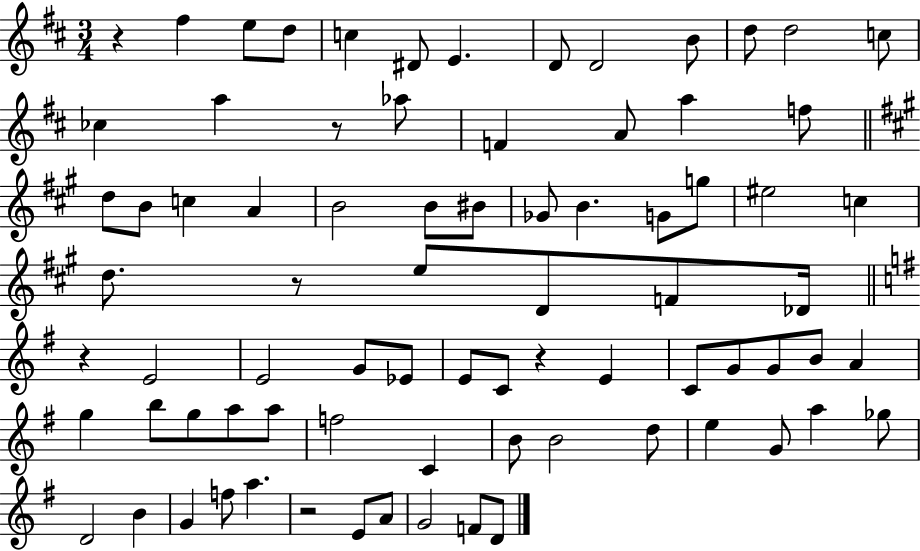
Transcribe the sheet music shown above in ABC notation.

X:1
T:
M:3/4
L:1/8
K:D
z2 f2 e d | =c2 ^D E3 | D D4 B | d d4 =c |
_c2 a2 z _a | =F2 A a2 =f ||
K:A
d B =c2 A2 | B4 B ^B | _G B3 =G =g | ^e4 =c2 |
d3/2 z e D =F _D/2 ||
K:G
z2 E4 | E4 G _E | E C z2 E2 | C G G B A2 |
g2 b g a a | =f4 C2 | B B4 d | e2 G a2 _g |
D4 B2 | G2 =f a3 | z4 E A | G4 =F D |]